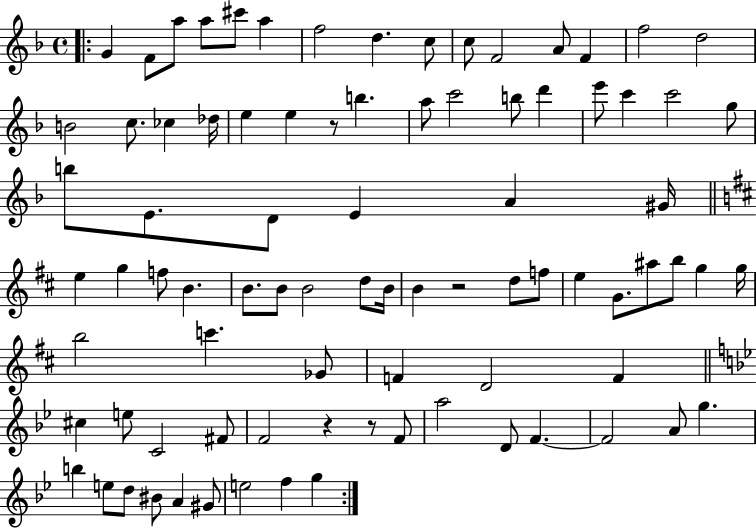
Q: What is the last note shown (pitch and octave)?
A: G5